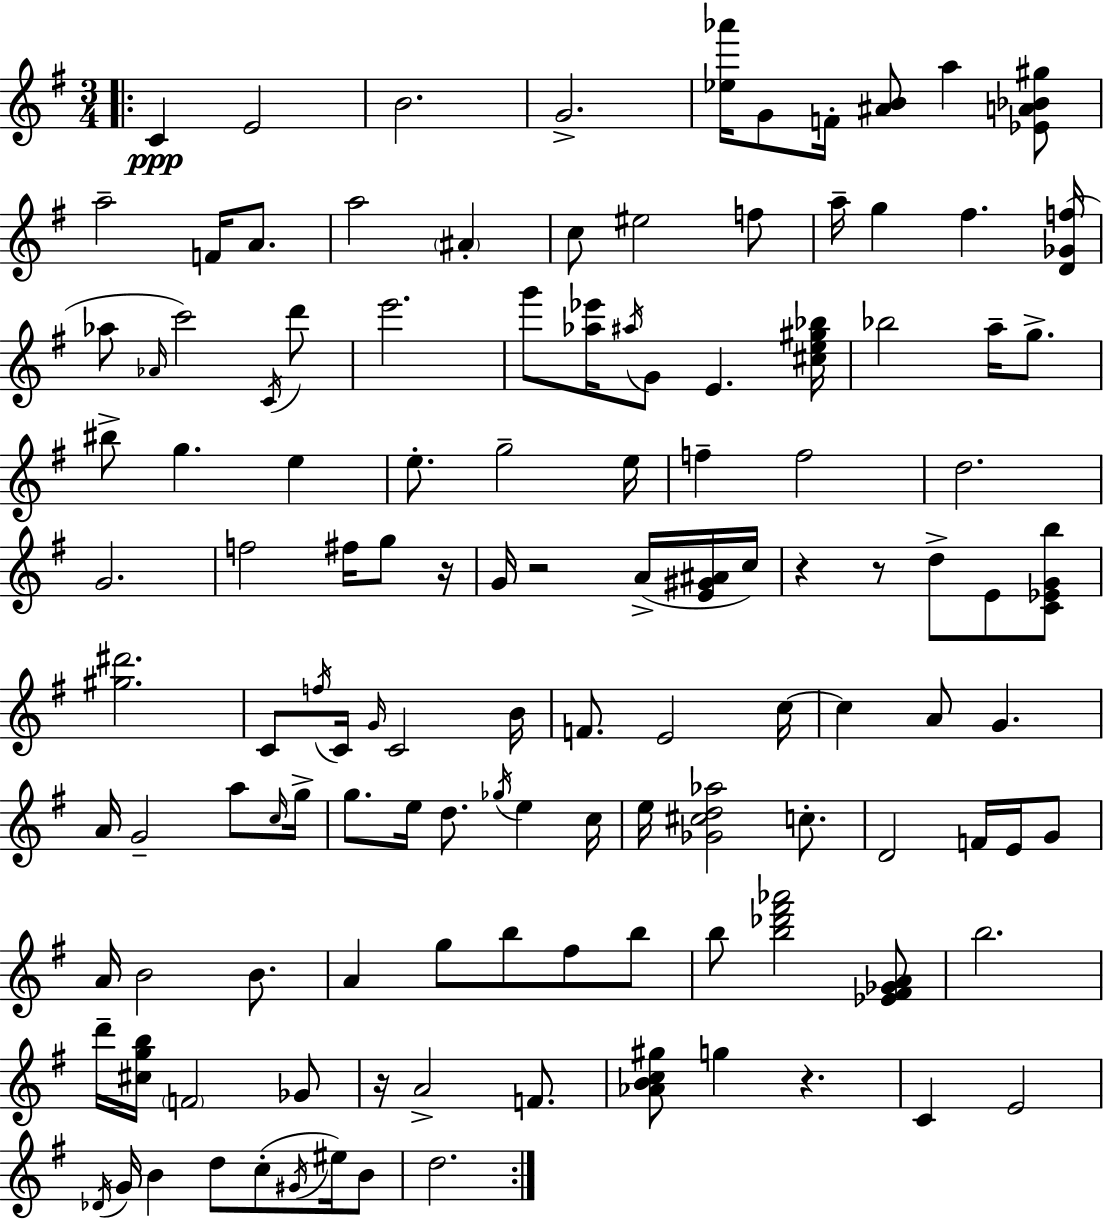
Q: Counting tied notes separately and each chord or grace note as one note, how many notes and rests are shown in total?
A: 125